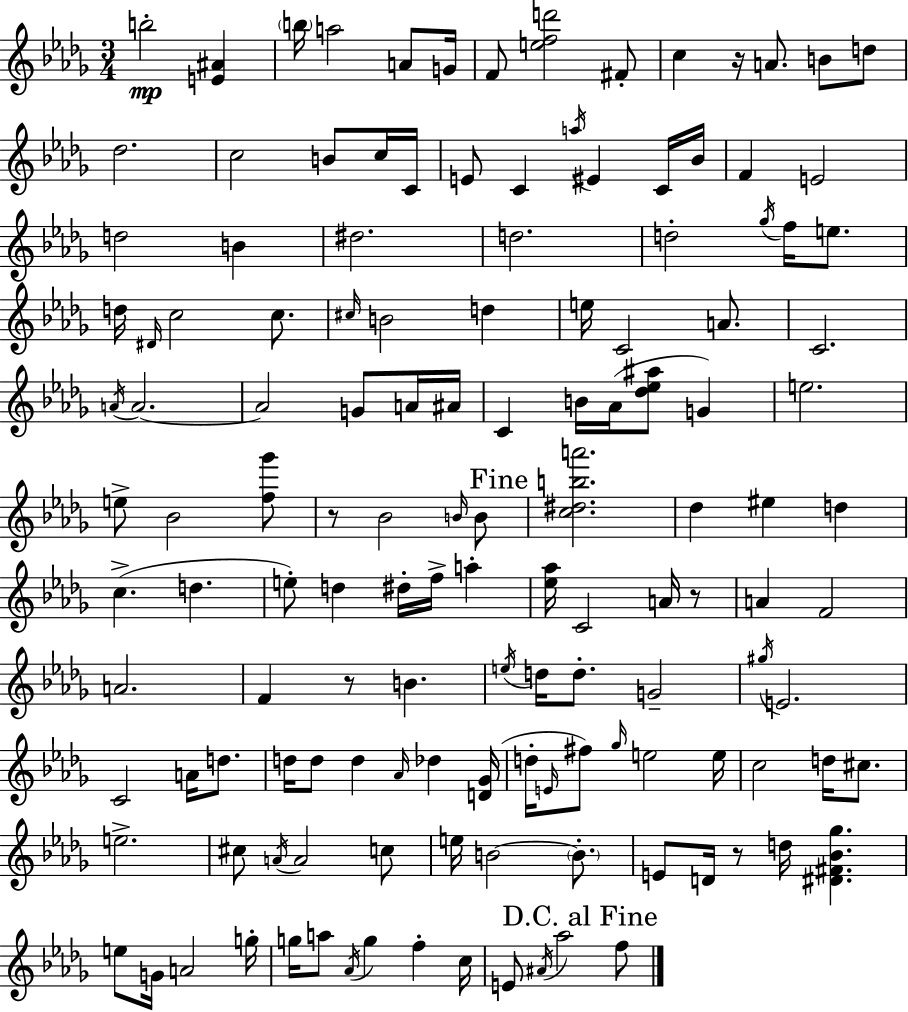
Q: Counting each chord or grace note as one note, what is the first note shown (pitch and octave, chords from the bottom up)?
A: B5